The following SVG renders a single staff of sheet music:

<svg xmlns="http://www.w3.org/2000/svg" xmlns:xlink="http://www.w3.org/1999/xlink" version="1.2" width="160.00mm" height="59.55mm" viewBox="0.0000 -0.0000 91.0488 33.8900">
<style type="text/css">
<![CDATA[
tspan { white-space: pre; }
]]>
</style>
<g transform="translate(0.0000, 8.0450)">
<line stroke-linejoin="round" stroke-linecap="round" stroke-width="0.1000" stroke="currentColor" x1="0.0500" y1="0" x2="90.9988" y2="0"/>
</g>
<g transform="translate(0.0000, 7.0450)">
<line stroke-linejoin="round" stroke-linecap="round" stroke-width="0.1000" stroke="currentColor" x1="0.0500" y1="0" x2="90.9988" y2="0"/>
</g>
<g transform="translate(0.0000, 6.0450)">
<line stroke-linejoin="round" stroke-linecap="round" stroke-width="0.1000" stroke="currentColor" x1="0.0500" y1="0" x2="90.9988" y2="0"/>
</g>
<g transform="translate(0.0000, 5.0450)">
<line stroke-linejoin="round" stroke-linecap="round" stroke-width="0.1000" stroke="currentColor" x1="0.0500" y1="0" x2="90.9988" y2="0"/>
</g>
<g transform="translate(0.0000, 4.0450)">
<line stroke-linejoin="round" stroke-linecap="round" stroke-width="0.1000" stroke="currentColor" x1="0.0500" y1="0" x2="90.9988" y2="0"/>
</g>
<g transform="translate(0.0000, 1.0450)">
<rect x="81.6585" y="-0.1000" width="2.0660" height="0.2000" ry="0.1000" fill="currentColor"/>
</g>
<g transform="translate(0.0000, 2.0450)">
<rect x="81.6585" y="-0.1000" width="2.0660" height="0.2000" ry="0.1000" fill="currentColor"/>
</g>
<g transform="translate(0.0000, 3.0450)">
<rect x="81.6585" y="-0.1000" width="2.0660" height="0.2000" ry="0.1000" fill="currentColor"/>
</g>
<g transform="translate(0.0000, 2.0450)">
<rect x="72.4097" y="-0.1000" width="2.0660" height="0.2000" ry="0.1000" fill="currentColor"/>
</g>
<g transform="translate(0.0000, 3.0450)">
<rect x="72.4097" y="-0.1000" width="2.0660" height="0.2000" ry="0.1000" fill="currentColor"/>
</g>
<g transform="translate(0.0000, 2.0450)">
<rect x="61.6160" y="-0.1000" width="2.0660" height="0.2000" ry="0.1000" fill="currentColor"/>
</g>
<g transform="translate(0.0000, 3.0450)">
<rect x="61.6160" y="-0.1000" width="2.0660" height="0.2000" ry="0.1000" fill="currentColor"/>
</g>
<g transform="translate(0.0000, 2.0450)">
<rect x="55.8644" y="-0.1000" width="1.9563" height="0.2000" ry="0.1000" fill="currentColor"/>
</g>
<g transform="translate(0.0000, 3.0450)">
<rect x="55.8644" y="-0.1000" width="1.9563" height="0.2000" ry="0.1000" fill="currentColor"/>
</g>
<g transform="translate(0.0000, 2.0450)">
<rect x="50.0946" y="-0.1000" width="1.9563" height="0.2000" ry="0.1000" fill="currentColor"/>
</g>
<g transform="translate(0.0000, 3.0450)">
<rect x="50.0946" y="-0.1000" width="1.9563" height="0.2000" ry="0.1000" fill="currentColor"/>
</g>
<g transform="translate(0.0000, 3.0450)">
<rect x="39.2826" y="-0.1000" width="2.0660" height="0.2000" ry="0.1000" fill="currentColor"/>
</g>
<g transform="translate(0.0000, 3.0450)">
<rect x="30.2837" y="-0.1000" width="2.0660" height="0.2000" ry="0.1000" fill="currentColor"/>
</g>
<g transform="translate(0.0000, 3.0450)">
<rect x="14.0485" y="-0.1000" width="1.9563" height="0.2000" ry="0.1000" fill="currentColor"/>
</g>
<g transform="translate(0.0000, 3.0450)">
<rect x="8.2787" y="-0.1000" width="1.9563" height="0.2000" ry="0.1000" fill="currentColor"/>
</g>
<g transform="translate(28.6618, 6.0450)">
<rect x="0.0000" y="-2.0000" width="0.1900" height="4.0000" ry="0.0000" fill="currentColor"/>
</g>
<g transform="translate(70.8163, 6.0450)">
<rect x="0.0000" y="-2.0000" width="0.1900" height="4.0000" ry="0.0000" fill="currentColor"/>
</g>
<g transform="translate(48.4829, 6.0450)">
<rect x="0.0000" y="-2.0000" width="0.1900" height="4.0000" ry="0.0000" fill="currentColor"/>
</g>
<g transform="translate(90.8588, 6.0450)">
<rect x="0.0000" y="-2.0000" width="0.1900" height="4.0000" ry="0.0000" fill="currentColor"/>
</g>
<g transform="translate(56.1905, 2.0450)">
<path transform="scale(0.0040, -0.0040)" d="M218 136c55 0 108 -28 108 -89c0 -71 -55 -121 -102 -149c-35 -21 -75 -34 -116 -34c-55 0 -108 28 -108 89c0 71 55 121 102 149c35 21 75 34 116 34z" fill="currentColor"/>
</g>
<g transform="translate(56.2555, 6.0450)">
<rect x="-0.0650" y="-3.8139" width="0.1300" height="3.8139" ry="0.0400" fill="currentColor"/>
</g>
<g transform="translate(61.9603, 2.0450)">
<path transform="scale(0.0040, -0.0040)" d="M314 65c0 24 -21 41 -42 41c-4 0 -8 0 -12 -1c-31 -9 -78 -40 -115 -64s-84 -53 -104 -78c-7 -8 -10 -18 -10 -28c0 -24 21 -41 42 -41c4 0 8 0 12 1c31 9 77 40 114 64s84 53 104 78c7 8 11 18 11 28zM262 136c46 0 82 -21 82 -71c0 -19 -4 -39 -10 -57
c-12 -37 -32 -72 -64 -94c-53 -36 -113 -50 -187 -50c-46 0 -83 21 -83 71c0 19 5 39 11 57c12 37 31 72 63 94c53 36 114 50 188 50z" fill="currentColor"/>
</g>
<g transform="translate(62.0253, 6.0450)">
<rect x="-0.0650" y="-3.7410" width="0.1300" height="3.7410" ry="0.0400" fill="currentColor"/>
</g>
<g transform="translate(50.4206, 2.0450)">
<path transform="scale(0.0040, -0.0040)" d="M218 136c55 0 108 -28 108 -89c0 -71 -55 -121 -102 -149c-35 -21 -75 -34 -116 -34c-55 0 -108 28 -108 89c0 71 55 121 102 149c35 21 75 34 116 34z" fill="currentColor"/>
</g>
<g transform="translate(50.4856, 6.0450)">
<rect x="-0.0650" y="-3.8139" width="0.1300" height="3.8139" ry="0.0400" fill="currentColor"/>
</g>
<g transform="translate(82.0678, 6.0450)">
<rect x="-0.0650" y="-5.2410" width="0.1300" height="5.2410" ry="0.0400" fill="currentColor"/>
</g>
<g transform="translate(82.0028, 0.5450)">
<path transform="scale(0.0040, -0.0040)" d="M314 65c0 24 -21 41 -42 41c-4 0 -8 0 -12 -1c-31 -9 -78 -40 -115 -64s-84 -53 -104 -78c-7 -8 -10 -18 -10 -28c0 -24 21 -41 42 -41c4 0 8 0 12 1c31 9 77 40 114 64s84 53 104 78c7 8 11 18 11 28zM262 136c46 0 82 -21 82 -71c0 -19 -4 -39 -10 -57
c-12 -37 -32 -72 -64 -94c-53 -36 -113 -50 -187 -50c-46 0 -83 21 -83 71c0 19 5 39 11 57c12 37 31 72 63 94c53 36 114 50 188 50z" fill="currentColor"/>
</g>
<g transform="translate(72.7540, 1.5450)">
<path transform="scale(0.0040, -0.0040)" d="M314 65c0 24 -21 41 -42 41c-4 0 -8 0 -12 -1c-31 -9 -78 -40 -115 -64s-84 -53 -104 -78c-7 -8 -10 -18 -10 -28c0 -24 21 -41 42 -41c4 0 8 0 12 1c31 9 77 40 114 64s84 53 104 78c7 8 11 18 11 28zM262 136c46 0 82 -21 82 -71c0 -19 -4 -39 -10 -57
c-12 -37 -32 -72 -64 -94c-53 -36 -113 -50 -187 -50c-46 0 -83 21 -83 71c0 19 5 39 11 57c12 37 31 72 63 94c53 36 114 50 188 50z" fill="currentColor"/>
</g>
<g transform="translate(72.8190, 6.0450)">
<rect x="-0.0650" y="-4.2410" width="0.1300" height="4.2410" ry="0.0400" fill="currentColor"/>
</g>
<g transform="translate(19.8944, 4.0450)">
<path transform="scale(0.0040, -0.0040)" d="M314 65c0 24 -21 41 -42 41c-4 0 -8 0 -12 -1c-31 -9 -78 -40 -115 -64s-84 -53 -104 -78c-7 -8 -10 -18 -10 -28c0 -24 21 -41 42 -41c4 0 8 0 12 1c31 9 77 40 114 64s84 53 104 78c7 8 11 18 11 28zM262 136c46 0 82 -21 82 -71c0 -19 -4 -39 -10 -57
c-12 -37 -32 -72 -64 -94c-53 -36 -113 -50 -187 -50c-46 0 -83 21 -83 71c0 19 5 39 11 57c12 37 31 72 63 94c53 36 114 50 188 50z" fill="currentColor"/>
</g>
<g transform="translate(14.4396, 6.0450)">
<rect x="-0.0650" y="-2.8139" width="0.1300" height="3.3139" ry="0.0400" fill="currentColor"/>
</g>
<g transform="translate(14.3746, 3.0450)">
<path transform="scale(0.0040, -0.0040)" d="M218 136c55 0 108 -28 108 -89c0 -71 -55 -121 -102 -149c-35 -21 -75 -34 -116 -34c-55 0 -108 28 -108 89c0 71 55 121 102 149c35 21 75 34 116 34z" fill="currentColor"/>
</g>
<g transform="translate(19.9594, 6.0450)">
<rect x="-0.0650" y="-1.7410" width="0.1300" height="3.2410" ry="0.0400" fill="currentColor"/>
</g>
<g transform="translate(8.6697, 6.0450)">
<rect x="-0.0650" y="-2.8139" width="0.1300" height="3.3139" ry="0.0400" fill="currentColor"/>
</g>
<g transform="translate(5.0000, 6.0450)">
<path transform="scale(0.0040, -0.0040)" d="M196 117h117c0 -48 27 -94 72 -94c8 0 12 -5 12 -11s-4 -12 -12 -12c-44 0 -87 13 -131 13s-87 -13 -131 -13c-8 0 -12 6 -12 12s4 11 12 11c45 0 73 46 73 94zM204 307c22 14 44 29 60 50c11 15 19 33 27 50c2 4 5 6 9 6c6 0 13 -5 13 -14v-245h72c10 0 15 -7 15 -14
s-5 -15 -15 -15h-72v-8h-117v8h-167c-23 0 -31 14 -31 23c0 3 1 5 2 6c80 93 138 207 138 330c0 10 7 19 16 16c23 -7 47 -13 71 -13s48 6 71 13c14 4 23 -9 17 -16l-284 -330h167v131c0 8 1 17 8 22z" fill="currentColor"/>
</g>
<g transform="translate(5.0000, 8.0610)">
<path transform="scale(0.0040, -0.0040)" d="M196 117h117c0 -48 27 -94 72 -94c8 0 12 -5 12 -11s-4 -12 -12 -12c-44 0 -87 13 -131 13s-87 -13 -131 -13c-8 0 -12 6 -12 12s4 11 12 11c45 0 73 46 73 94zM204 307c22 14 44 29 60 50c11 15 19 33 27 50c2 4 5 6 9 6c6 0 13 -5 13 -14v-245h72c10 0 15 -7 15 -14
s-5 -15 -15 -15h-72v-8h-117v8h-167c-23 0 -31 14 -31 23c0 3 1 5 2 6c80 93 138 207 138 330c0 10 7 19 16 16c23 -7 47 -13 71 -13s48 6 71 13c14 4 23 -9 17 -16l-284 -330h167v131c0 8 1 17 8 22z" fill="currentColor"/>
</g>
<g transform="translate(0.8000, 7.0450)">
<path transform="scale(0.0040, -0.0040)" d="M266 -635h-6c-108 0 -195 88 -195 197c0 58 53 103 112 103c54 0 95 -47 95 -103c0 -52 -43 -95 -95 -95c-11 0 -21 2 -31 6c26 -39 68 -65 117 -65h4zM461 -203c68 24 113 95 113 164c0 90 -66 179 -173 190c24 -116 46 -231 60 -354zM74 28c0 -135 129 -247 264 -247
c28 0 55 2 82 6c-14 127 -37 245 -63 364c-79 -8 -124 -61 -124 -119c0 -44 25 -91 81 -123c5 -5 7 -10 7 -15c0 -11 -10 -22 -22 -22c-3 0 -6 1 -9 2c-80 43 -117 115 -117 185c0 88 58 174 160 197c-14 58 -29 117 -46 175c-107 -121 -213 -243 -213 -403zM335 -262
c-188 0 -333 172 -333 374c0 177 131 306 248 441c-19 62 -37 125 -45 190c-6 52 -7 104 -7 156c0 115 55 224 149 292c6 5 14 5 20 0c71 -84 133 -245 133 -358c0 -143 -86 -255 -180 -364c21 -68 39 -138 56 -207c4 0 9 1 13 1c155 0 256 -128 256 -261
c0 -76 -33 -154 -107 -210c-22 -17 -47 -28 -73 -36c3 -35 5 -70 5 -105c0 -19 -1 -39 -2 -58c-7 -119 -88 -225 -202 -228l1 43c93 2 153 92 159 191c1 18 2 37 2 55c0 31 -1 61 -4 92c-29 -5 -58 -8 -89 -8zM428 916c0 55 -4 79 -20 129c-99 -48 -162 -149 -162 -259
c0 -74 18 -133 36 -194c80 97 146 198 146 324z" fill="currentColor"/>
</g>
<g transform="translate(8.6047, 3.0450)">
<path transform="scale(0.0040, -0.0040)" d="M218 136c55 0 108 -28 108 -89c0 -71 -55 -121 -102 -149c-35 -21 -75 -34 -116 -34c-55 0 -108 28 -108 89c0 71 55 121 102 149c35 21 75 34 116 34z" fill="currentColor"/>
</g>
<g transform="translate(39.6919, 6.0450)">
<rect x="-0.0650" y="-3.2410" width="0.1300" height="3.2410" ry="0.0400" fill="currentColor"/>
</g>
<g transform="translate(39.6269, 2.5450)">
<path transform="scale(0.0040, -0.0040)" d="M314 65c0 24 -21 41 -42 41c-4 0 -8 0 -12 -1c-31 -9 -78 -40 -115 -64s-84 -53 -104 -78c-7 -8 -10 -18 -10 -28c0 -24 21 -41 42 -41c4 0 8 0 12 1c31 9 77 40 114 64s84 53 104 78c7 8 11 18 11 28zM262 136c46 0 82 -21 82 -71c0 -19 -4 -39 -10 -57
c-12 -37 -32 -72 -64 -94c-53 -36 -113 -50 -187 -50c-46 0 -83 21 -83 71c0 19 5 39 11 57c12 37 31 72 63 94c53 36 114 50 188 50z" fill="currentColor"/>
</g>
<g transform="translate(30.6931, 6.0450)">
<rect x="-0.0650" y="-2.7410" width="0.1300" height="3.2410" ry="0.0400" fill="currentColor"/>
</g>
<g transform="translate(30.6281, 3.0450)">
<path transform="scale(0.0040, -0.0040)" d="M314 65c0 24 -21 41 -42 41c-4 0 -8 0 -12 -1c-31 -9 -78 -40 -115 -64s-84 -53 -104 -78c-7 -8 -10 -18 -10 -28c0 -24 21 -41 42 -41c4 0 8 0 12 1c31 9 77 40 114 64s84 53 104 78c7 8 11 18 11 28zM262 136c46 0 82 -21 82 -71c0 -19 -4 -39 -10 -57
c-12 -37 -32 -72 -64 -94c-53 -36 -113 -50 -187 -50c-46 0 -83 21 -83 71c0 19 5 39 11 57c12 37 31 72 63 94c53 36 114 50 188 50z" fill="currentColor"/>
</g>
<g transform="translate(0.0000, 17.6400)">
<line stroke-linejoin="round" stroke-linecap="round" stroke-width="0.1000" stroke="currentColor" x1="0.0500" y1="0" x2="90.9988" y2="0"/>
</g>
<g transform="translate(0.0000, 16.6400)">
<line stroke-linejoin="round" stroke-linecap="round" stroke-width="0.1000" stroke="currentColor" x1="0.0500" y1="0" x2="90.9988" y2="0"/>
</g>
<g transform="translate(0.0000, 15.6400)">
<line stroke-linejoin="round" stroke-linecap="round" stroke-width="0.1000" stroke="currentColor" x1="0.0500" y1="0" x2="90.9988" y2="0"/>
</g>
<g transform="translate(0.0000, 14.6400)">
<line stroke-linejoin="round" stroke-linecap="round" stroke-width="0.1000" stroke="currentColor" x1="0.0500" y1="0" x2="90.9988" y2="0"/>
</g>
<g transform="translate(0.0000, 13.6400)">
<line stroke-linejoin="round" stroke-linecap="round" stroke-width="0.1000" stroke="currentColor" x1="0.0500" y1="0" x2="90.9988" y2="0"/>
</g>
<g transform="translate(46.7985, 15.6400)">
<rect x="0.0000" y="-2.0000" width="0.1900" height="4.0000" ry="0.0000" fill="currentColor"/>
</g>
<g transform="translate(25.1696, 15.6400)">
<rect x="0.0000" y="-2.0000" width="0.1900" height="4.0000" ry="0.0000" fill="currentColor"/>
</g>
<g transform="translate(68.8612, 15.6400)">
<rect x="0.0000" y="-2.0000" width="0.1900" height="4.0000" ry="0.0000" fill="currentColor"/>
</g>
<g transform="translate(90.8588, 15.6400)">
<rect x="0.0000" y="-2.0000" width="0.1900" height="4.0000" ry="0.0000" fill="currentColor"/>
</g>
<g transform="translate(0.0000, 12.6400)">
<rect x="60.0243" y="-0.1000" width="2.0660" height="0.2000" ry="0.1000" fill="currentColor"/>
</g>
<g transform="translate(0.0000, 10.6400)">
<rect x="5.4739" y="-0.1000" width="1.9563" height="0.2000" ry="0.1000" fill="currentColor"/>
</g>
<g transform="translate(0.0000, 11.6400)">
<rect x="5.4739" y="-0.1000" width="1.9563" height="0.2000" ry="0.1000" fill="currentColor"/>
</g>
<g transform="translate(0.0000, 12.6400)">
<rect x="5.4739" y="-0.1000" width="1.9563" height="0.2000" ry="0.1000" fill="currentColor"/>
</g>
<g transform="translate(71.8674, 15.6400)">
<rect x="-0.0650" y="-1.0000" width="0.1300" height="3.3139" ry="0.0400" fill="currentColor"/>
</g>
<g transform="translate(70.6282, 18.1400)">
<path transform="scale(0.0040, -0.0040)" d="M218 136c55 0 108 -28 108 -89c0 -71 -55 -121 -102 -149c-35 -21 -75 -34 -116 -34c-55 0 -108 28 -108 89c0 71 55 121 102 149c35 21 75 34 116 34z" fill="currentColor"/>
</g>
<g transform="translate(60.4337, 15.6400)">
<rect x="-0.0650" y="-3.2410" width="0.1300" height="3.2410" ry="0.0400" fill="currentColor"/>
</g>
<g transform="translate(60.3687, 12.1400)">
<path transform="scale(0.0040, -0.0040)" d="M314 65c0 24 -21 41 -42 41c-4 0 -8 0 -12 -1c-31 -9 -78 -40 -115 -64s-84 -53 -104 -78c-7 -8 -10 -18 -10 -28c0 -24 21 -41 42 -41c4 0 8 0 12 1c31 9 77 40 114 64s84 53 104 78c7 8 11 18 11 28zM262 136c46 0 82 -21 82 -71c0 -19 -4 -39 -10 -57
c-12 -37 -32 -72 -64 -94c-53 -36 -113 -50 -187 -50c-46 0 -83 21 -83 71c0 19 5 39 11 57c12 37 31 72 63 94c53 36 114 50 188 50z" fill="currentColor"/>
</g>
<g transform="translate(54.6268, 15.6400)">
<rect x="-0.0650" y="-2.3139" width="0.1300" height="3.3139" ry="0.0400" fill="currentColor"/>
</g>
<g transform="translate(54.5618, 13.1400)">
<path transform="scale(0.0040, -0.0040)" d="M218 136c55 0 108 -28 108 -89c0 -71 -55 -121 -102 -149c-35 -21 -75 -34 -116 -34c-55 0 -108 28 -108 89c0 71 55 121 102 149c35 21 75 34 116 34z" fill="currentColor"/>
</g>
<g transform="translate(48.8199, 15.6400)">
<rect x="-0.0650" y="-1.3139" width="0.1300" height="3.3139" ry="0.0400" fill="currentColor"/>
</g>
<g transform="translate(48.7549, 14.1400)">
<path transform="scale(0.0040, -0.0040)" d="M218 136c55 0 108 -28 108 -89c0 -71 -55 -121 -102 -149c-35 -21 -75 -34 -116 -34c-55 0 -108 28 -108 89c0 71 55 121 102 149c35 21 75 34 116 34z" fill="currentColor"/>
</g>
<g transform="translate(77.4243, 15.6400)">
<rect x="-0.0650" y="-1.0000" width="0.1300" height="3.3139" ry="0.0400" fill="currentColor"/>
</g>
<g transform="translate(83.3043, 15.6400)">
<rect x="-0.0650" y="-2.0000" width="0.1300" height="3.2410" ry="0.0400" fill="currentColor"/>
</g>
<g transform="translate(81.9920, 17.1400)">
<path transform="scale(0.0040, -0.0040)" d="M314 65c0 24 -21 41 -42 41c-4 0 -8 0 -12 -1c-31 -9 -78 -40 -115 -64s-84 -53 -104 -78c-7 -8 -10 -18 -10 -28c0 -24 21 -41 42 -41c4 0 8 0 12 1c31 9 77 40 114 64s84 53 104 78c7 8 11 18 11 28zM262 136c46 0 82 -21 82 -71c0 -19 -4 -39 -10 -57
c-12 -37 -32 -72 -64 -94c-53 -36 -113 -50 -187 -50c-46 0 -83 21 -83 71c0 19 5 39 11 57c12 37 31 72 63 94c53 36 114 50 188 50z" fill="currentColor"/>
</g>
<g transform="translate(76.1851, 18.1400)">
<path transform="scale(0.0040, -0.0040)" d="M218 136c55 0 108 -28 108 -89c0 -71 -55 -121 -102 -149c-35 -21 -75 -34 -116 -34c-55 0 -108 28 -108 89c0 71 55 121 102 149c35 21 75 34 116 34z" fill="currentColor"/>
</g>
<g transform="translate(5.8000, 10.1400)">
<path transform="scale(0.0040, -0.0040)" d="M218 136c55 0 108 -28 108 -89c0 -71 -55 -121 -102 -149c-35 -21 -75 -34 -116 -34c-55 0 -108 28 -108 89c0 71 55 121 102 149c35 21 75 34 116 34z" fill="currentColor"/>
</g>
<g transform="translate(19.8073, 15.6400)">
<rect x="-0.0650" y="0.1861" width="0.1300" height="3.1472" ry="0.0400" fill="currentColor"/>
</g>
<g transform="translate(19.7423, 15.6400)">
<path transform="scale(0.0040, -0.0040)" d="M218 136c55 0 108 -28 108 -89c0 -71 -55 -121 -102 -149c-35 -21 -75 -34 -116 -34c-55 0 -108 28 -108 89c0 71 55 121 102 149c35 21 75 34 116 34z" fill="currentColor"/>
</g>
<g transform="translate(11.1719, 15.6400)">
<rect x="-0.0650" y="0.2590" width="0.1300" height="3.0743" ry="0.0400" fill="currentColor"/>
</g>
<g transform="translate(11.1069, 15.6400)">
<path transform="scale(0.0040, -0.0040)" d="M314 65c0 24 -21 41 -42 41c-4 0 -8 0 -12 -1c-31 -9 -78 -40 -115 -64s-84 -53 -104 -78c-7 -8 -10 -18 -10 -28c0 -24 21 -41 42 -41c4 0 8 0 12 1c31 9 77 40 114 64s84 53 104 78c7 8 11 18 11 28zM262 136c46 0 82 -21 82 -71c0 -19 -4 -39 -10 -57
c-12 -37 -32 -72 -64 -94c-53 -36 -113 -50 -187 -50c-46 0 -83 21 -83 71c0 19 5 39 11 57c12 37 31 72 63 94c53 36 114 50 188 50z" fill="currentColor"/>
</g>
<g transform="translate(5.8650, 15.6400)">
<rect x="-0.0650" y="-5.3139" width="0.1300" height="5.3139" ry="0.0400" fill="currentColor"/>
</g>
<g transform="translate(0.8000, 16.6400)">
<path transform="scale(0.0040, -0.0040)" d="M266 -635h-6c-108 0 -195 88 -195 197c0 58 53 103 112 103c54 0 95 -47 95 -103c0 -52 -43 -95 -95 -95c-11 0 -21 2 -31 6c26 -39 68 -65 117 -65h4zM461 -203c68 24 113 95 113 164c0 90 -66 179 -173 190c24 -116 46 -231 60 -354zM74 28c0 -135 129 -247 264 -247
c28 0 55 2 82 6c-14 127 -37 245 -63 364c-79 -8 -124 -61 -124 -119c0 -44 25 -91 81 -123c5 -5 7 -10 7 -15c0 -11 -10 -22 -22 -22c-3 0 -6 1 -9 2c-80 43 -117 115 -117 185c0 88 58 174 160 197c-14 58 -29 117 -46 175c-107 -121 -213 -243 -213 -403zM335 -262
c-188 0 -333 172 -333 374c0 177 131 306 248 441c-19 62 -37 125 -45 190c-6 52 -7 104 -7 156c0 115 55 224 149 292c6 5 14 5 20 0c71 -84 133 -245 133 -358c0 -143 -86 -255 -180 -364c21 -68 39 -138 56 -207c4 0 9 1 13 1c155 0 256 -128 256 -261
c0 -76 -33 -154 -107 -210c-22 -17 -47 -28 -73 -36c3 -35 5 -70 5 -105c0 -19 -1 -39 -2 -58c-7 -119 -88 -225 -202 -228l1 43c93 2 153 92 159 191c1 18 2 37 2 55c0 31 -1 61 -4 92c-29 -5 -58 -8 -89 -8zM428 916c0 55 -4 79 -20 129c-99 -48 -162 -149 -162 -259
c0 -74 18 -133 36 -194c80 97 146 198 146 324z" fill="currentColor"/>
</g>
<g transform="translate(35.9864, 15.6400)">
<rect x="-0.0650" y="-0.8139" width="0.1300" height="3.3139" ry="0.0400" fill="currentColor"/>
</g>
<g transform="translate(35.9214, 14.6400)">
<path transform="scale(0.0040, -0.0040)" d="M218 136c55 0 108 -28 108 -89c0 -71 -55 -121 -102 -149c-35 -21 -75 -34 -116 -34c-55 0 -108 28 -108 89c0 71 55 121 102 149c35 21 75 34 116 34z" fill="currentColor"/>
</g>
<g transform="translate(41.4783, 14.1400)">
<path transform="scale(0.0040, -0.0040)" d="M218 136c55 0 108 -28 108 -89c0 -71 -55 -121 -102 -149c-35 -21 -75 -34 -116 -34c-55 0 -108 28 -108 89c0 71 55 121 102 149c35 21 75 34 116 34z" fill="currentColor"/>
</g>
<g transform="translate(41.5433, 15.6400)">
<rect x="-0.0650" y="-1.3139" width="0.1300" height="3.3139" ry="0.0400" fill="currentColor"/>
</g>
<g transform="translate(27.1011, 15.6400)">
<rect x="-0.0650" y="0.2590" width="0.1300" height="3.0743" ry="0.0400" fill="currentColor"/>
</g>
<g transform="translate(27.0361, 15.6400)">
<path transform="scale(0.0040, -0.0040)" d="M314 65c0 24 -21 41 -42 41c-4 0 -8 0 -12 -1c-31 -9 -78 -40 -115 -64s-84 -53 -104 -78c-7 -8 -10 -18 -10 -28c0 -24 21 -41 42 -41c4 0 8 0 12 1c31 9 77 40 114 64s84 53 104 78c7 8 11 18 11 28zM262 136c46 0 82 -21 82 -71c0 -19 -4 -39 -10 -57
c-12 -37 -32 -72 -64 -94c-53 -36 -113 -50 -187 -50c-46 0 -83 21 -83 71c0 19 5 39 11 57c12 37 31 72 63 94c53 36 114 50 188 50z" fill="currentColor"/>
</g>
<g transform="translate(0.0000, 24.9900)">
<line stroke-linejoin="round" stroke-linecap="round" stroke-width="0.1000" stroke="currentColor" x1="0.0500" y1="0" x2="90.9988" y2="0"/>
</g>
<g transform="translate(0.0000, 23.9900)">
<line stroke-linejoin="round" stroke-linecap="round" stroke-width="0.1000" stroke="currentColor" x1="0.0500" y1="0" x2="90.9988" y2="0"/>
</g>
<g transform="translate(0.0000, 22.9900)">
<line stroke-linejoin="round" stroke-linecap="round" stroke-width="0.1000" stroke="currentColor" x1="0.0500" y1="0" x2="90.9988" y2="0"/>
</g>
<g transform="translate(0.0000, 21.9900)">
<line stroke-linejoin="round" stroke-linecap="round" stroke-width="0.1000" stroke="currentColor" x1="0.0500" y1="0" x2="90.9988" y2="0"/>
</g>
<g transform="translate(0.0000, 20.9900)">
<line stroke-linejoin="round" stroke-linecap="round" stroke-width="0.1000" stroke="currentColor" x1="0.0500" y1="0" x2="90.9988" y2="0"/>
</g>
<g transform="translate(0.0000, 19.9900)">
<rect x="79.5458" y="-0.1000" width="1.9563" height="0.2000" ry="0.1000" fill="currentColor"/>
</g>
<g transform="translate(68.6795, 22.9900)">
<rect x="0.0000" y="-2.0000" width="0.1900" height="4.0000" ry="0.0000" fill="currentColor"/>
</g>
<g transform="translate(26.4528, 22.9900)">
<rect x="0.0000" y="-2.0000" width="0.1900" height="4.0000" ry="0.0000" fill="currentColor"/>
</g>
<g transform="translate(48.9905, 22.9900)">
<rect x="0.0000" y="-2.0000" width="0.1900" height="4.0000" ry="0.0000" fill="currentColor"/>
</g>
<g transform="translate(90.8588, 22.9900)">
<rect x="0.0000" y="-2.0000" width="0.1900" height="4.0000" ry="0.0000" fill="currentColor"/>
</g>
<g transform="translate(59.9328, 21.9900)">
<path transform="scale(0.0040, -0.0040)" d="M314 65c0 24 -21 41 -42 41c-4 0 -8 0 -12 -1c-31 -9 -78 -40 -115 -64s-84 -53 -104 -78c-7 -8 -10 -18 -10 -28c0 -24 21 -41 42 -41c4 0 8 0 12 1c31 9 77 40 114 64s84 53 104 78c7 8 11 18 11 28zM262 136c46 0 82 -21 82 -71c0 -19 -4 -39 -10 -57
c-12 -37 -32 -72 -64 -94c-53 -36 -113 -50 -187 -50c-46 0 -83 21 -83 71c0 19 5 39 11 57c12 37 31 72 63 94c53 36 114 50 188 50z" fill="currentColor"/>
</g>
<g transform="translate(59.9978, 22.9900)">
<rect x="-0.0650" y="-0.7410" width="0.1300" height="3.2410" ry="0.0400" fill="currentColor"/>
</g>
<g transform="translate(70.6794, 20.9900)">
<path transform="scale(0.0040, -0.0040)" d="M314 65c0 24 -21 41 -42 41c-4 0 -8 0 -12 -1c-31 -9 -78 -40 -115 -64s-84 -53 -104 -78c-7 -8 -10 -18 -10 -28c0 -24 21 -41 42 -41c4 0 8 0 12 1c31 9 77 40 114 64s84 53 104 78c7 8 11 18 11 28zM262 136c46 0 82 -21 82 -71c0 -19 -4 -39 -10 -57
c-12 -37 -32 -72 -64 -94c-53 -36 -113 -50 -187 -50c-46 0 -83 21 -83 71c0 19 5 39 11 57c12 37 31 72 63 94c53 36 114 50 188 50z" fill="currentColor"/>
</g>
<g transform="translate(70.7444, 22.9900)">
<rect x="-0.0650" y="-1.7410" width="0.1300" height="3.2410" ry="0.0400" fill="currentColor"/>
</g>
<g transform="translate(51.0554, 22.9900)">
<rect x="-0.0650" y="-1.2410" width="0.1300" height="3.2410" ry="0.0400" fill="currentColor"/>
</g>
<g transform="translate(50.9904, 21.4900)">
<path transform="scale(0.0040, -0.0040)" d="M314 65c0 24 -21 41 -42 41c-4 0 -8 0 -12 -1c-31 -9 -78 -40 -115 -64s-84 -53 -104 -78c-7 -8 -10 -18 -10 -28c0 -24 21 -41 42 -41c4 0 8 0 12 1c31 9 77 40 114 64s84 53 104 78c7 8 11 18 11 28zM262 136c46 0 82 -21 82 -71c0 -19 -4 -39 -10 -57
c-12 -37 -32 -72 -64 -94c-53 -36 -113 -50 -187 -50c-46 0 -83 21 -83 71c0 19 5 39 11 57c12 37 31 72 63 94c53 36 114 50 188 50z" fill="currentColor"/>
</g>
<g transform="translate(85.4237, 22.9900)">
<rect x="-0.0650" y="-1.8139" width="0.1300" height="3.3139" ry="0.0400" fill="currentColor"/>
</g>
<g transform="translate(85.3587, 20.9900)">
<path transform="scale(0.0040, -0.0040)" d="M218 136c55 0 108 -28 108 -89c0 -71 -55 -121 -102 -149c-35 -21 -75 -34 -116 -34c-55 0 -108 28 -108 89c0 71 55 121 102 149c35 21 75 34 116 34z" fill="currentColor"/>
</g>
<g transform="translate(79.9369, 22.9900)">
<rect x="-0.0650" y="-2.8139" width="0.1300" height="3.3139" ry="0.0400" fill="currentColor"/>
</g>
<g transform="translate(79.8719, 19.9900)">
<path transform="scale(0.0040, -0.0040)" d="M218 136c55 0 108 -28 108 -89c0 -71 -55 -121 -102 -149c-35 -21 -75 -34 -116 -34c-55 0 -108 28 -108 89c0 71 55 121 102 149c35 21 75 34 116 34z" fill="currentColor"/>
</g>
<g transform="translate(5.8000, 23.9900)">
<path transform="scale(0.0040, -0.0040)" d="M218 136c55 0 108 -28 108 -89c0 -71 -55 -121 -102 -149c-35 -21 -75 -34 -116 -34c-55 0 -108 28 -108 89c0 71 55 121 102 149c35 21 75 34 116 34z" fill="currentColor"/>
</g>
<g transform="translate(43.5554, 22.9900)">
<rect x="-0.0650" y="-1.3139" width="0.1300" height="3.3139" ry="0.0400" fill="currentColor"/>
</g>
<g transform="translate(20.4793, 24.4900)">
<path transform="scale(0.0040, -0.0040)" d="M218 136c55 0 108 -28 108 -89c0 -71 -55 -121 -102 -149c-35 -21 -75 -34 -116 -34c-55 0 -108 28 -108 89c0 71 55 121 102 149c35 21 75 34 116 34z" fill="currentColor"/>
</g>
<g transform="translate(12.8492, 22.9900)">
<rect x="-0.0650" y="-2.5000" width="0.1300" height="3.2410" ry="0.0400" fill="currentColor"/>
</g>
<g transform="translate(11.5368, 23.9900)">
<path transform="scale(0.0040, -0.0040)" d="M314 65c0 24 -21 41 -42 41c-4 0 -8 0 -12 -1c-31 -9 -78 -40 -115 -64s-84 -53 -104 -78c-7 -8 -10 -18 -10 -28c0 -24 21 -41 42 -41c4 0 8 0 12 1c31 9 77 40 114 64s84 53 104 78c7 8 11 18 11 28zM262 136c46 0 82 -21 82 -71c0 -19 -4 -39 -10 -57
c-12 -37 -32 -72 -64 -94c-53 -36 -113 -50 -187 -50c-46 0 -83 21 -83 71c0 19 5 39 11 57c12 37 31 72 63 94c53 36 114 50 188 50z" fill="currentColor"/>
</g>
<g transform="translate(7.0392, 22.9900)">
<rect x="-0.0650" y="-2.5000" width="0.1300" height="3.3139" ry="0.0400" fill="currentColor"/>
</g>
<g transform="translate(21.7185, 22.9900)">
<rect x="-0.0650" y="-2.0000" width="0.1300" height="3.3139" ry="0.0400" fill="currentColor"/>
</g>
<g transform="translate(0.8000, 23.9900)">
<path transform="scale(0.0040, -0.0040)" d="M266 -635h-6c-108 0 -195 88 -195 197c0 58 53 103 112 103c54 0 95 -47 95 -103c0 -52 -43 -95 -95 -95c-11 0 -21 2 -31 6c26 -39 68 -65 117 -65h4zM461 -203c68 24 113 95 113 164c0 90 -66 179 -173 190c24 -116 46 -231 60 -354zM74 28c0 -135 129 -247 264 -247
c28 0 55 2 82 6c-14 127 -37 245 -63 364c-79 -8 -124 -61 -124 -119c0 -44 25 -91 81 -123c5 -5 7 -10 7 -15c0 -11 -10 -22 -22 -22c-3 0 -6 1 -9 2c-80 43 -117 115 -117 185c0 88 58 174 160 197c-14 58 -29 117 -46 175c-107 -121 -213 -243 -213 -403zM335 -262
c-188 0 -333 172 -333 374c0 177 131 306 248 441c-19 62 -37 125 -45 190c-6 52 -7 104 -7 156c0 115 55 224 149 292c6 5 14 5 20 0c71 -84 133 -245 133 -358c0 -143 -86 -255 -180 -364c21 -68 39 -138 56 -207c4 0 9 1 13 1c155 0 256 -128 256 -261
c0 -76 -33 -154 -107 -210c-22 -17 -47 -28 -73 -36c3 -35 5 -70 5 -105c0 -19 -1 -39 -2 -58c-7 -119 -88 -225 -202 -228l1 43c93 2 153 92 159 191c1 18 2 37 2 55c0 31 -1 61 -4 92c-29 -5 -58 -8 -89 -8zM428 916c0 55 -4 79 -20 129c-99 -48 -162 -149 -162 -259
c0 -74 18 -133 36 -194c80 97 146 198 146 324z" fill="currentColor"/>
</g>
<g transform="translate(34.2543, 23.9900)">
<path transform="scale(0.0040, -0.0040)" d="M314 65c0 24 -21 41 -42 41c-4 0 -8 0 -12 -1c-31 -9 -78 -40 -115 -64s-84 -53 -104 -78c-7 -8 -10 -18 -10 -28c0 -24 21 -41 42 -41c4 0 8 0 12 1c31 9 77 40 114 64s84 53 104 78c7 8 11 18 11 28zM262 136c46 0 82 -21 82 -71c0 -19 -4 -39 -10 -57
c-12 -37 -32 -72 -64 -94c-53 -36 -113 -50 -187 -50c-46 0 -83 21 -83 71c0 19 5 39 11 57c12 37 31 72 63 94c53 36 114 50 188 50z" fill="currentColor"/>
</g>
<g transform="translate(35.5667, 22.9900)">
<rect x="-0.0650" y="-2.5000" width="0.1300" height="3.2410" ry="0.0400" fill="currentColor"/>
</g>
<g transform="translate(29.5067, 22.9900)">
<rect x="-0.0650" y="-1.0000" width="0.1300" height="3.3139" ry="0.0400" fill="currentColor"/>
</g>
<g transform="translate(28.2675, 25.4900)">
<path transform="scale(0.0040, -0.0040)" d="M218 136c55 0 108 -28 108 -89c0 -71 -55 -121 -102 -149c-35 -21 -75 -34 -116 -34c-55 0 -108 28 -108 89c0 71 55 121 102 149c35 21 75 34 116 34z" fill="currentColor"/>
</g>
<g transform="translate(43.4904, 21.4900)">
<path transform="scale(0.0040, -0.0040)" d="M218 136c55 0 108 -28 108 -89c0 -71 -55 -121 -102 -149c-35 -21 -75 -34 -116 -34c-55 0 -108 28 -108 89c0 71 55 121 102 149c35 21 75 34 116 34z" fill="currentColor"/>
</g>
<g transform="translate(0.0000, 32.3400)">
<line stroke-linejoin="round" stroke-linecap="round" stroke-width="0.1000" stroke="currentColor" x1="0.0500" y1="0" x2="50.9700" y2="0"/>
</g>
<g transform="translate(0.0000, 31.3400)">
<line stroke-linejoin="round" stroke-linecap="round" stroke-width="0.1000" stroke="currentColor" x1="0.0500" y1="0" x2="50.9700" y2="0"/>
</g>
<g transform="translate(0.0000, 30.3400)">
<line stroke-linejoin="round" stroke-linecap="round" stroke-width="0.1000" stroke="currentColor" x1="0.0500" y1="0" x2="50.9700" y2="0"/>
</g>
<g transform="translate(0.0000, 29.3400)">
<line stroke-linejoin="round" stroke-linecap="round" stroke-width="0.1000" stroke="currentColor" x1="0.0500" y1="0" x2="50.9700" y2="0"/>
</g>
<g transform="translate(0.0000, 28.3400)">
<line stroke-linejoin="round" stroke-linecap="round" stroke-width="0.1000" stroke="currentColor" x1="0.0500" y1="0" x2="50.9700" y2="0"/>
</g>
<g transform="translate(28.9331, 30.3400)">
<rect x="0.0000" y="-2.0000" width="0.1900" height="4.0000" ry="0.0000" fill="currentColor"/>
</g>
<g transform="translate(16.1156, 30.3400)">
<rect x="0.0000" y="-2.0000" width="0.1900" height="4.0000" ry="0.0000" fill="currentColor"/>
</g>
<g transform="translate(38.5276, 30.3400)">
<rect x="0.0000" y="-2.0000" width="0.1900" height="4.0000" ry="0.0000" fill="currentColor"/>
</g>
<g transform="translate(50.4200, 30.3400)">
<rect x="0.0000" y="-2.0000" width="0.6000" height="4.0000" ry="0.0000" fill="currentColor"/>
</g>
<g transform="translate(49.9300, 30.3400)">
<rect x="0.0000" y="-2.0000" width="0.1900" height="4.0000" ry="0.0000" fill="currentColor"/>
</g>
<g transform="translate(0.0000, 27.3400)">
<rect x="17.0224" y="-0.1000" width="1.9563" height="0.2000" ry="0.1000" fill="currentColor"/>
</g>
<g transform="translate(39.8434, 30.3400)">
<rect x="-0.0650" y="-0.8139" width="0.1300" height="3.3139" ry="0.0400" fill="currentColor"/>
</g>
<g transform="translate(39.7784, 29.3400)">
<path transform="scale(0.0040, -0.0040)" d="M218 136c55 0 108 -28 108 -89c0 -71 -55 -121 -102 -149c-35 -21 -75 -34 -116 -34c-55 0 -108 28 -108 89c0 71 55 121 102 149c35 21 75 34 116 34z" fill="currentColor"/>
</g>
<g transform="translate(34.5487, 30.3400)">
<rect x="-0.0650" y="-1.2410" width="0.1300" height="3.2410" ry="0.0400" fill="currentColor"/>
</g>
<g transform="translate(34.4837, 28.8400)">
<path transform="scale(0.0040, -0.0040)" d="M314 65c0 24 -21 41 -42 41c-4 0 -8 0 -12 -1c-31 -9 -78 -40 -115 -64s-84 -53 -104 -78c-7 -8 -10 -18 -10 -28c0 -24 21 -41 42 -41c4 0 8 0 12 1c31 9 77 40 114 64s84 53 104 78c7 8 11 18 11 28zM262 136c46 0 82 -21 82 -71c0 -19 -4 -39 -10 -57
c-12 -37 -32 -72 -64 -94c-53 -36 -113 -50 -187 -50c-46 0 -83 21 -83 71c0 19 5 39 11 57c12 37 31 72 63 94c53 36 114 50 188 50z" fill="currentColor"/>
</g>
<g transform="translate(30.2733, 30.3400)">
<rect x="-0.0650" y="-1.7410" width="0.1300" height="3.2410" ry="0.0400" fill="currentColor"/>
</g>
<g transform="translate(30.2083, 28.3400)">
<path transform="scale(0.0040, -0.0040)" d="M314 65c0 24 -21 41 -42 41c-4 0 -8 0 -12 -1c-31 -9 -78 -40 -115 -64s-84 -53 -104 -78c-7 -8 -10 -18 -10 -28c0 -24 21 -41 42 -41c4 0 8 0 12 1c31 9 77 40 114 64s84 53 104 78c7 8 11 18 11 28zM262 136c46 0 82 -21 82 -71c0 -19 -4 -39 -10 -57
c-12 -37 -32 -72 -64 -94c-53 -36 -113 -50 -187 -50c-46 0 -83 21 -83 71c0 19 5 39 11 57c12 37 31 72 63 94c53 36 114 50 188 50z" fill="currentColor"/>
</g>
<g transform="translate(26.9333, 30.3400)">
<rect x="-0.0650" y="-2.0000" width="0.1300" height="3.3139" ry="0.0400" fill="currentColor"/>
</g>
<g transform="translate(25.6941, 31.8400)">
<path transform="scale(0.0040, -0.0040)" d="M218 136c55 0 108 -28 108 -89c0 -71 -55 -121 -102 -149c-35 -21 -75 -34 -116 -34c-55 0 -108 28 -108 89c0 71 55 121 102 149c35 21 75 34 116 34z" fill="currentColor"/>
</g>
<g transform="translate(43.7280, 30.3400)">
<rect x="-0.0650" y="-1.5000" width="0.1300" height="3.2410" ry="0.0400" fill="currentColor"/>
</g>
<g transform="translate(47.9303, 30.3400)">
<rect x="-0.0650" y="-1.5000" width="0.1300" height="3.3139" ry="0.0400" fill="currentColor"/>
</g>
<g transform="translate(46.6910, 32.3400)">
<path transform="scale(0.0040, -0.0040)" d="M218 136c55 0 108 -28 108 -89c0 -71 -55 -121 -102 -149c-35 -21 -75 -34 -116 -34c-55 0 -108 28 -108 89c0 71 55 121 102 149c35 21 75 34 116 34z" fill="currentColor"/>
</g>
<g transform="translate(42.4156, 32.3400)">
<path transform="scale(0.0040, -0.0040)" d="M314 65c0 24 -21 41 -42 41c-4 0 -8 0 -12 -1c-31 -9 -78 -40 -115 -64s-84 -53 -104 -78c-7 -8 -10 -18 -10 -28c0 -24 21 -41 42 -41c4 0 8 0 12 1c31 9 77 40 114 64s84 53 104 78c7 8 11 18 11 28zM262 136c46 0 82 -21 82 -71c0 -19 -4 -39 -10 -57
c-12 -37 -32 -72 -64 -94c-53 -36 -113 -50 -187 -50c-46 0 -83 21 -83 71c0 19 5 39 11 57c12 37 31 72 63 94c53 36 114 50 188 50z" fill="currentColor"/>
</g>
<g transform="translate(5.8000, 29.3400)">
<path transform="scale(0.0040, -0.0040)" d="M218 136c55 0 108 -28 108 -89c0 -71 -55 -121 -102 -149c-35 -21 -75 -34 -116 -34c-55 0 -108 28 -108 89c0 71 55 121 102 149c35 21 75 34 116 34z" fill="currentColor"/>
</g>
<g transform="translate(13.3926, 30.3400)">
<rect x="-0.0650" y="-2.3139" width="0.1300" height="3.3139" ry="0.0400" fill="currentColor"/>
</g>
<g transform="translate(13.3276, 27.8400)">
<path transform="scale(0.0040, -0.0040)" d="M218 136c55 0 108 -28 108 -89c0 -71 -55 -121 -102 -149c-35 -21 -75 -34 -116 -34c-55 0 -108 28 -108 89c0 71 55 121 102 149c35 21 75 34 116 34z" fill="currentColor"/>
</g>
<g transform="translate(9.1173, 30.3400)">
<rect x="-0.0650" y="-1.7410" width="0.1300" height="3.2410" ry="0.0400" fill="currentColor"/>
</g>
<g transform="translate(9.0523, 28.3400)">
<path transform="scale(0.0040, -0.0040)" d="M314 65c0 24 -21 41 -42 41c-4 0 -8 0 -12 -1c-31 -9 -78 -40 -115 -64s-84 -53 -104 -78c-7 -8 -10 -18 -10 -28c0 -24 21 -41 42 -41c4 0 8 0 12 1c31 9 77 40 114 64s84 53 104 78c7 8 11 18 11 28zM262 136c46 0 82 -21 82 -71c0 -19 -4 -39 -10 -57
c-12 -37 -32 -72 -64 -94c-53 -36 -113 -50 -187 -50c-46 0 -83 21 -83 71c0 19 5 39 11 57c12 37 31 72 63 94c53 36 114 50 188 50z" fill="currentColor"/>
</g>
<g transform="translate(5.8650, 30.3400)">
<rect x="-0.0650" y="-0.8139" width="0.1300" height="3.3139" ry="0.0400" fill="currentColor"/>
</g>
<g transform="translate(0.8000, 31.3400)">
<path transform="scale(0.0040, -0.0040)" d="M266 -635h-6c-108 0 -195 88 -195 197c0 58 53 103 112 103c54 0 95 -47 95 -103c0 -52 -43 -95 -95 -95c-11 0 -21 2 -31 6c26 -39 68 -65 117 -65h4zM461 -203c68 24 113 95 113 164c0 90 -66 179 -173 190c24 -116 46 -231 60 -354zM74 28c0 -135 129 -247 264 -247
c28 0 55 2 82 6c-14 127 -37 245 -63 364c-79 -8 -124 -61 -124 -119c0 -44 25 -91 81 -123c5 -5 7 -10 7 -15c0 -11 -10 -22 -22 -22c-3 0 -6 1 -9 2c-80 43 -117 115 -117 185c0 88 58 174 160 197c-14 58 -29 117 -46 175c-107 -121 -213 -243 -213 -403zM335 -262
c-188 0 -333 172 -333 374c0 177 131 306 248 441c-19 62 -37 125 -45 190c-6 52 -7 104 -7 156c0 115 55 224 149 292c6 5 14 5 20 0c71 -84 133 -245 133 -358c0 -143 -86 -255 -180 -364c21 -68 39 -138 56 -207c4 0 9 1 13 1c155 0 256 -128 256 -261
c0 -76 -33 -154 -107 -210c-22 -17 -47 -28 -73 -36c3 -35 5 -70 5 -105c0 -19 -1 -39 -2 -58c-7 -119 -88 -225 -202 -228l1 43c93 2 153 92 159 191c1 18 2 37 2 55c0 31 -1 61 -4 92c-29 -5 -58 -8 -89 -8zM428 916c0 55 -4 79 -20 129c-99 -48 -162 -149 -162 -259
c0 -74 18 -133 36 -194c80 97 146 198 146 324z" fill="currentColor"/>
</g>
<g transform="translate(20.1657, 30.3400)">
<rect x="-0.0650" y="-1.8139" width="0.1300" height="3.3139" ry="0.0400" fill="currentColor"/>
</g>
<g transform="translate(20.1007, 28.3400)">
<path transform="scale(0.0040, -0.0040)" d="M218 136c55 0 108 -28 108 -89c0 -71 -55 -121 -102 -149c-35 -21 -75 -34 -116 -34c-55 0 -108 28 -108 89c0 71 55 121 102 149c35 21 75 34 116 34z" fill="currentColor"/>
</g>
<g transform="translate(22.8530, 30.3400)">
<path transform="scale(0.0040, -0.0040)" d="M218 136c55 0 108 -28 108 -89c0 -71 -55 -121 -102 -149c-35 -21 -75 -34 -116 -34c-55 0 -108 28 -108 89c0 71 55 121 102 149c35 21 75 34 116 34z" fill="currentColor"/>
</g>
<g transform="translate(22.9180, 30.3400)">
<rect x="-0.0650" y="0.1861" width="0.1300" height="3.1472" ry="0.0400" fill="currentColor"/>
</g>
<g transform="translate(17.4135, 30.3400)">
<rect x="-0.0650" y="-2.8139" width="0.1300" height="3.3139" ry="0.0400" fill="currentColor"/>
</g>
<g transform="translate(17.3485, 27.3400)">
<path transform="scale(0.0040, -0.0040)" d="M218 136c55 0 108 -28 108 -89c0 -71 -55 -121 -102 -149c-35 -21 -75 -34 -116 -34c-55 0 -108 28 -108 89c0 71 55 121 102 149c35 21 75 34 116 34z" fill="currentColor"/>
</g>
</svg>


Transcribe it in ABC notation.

X:1
T:
M:4/4
L:1/8
K:C
a2 a2 f4 | a4 b4 | c'2 c'2 c'4 | d'4 f'4 |
f'2 B4 B2 | B4 d2 e2 | e2 g2 b4 | D2 D2 F4 |
G2 G4 F2 | D2 G4 e2 | e4 d4 | f4 a2 f2 |
d2 f4 g2 | a2 f2 B2 F2 | f4 e4 | d2 E4 E2 |]